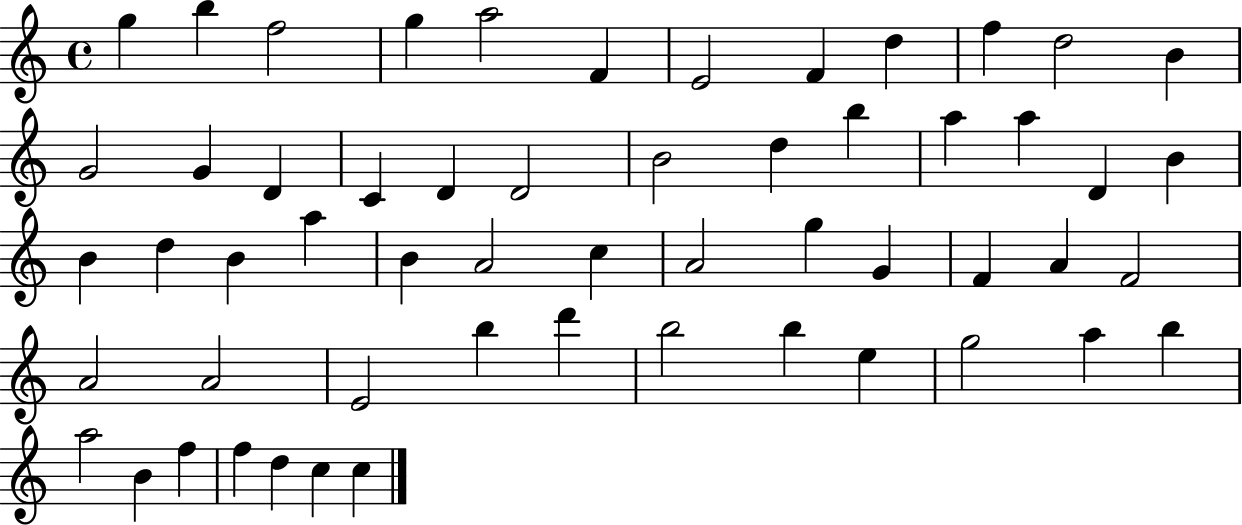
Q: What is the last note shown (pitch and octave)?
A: C5